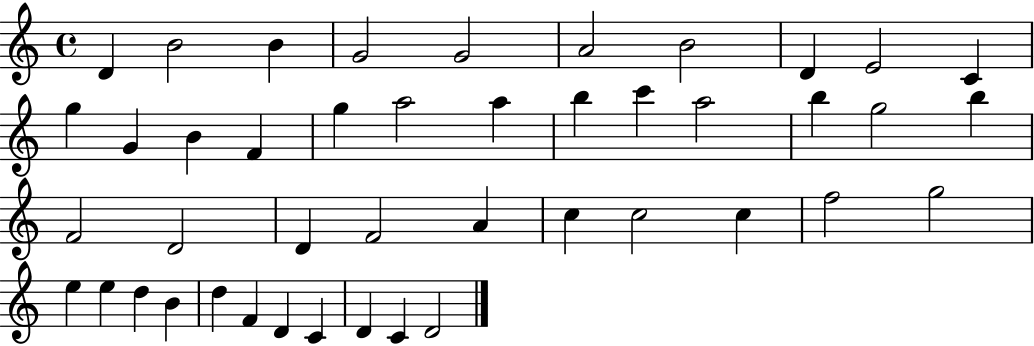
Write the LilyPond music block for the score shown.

{
  \clef treble
  \time 4/4
  \defaultTimeSignature
  \key c \major
  d'4 b'2 b'4 | g'2 g'2 | a'2 b'2 | d'4 e'2 c'4 | \break g''4 g'4 b'4 f'4 | g''4 a''2 a''4 | b''4 c'''4 a''2 | b''4 g''2 b''4 | \break f'2 d'2 | d'4 f'2 a'4 | c''4 c''2 c''4 | f''2 g''2 | \break e''4 e''4 d''4 b'4 | d''4 f'4 d'4 c'4 | d'4 c'4 d'2 | \bar "|."
}